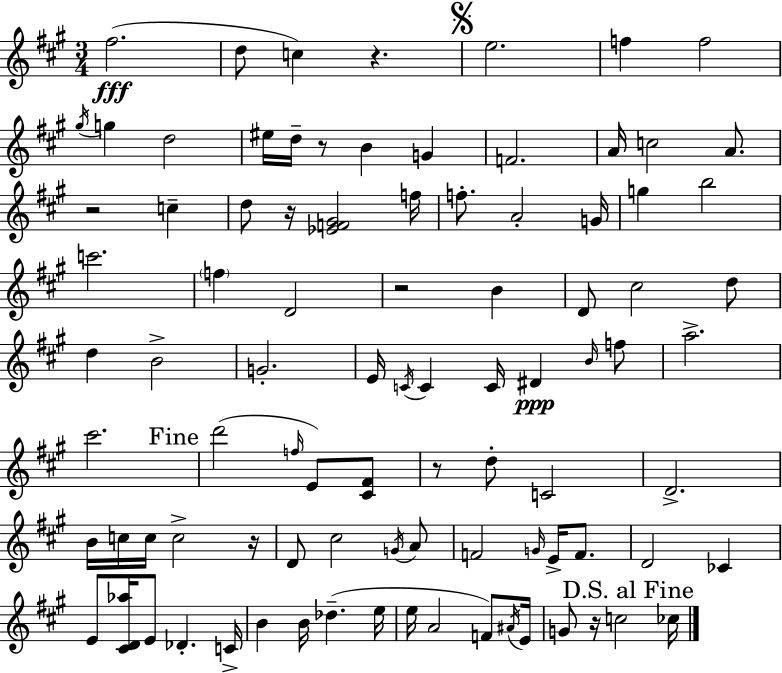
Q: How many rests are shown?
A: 8